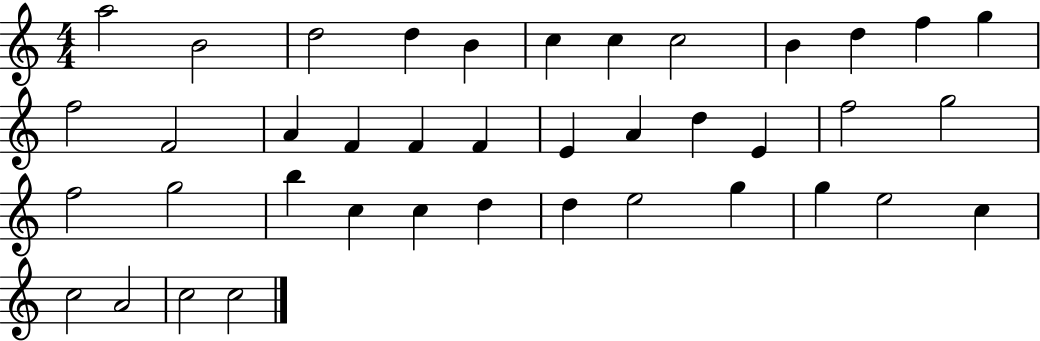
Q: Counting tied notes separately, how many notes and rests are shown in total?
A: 40